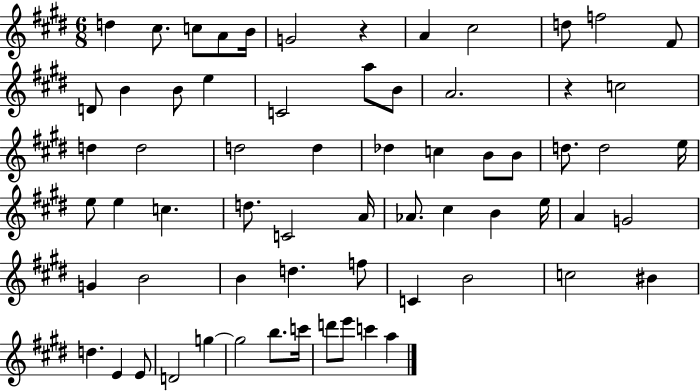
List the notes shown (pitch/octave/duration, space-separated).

D5/q C#5/e. C5/e A4/e B4/s G4/h R/q A4/q C#5/h D5/e F5/h F#4/e D4/e B4/q B4/e E5/q C4/h A5/e B4/e A4/h. R/q C5/h D5/q D5/h D5/h D5/q Db5/q C5/q B4/e B4/e D5/e. D5/h E5/s E5/e E5/q C5/q. D5/e. C4/h A4/s Ab4/e. C#5/q B4/q E5/s A4/q G4/h G4/q B4/h B4/q D5/q. F5/e C4/q B4/h C5/h B#4/q D5/q. E4/q E4/e D4/h G5/q G5/h B5/e. C6/s D6/e E6/e C6/q A5/q